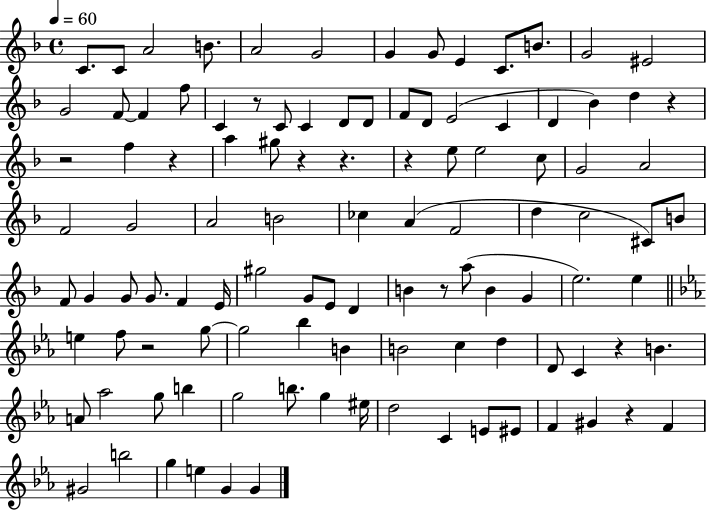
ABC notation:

X:1
T:
M:C
L:1/8
Q:1/4=60
K:F
C3/2 C A4 =B3/2 | A4 G4 | G2 G E2 C3/2 =B3/2 | G4 ^E4 |
G4 F- F2 f | C2 z C C2 D D | F D (E4 C2 | D2 B2) d2 z2 |
z4 f2 z2 | a2 ^g z2 z3 | z2 e e4 c | G4 A4 |
F4 G4 | A4 =B4 | _c2 (A2 F4 | d2 c4 ^C) =B |
F G2 G G3/2 F2 E/2 | ^g4 =G E D2 | =B2 z (a =B2 G2 | e6) e2 ||
K:Cm
=e2 f z4 g- | g4 b2 =B2 | =B4 c2 d2 | D C2 z2 =B3 |
=A _a4 g =b2 | g4 =b3/2 g2 ^e/2 | d4 C2 =E ^E | F2 ^G2 z2 F2 |
^G4 =b4 | g2 =e2 G2 G2 |]